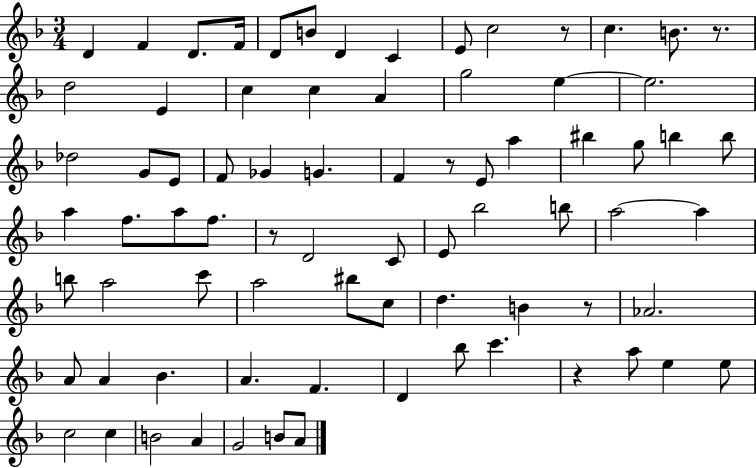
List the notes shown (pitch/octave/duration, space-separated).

D4/q F4/q D4/e. F4/s D4/e B4/e D4/q C4/q E4/e C5/h R/e C5/q. B4/e. R/e. D5/h E4/q C5/q C5/q A4/q G5/h E5/q E5/h. Db5/h G4/e E4/e F4/e Gb4/q G4/q. F4/q R/e E4/e A5/q B#5/q G5/e B5/q B5/e A5/q F5/e. A5/e F5/e. R/e D4/h C4/e E4/e Bb5/h B5/e A5/h A5/q B5/e A5/h C6/e A5/h B#5/e C5/e D5/q. B4/q R/e Ab4/h. A4/e A4/q Bb4/q. A4/q. F4/q. D4/q Bb5/e C6/q. R/q A5/e E5/q E5/e C5/h C5/q B4/h A4/q G4/h B4/e A4/e